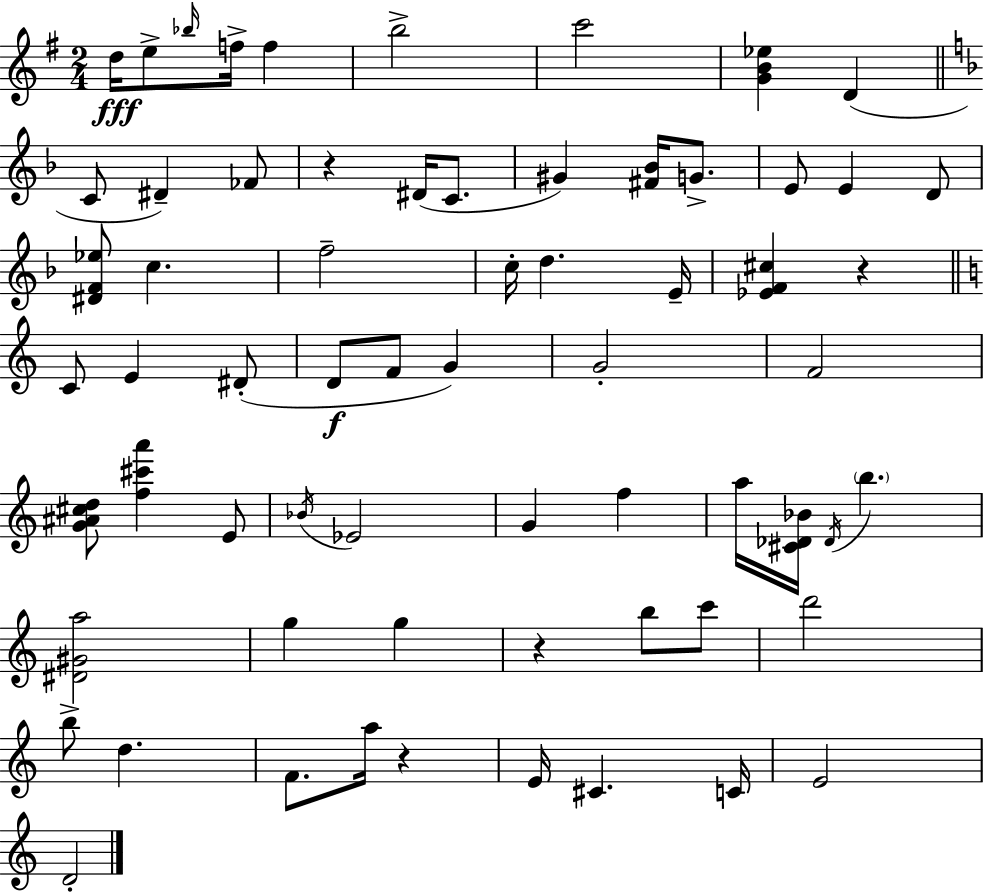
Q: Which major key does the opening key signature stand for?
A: G major